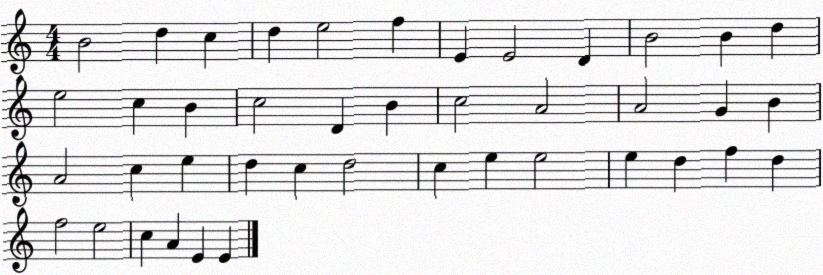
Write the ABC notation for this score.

X:1
T:
M:4/4
L:1/8
K:C
B4 d2 c2 | d2 e4 f2 | E2 E4 D2 | B4 B2 d2 |
e4 c2 B2 | c4 D2 B2 | c4 A4 | A4 G2 B2 |
A4 c2 e2 | d2 c2 d4 | c2 e2 e4 | e2 d2 f2 d2 |
f4 e4 | c2 A2 E2 E2 |]